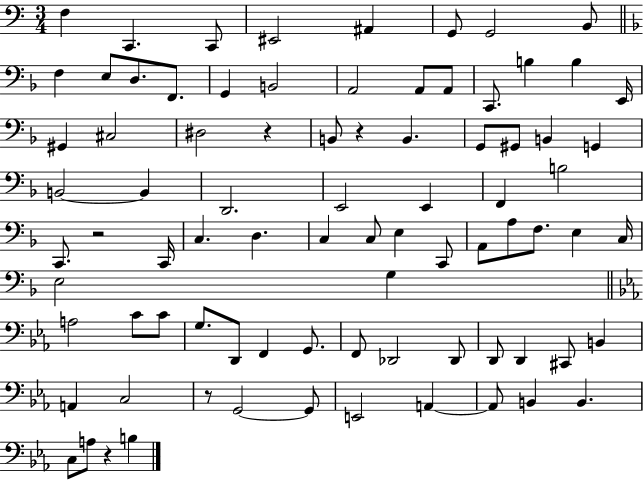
{
  \clef bass
  \numericTimeSignature
  \time 3/4
  \key c \major
  f4 c,4. c,8 | eis,2 ais,4 | g,8 g,2 b,8 | \bar "||" \break \key d \minor f4 e8 d8. f,8. | g,4 b,2 | a,2 a,8 a,8 | c,8. b4 b4 e,16 | \break gis,4 cis2 | dis2 r4 | b,8 r4 b,4. | g,8 gis,8 b,4 g,4 | \break b,2~ b,4 | d,2. | e,2 e,4 | f,4 b2 | \break c,8. r2 c,16 | c4. d4. | c4 c8 e4 c,8 | a,8 a8 f8. e4 c16 | \break e2 g4 | \bar "||" \break \key ees \major a2 c'8 c'8 | g8. d,8 f,4 g,8. | f,8 des,2 des,8 | d,8 d,4 cis,8 b,4 | \break a,4 c2 | r8 g,2~ g,8 | e,2 a,4~ | a,8 b,4 b,4. | \break c8 a8 r4 b4 | \bar "|."
}